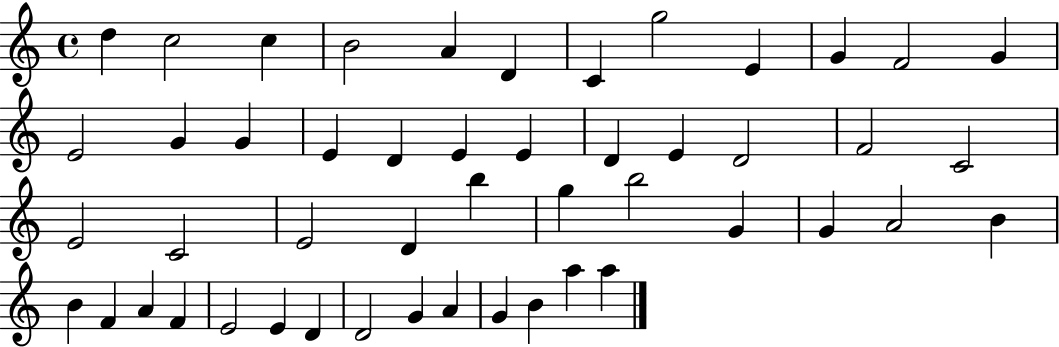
{
  \clef treble
  \time 4/4
  \defaultTimeSignature
  \key c \major
  d''4 c''2 c''4 | b'2 a'4 d'4 | c'4 g''2 e'4 | g'4 f'2 g'4 | \break e'2 g'4 g'4 | e'4 d'4 e'4 e'4 | d'4 e'4 d'2 | f'2 c'2 | \break e'2 c'2 | e'2 d'4 b''4 | g''4 b''2 g'4 | g'4 a'2 b'4 | \break b'4 f'4 a'4 f'4 | e'2 e'4 d'4 | d'2 g'4 a'4 | g'4 b'4 a''4 a''4 | \break \bar "|."
}